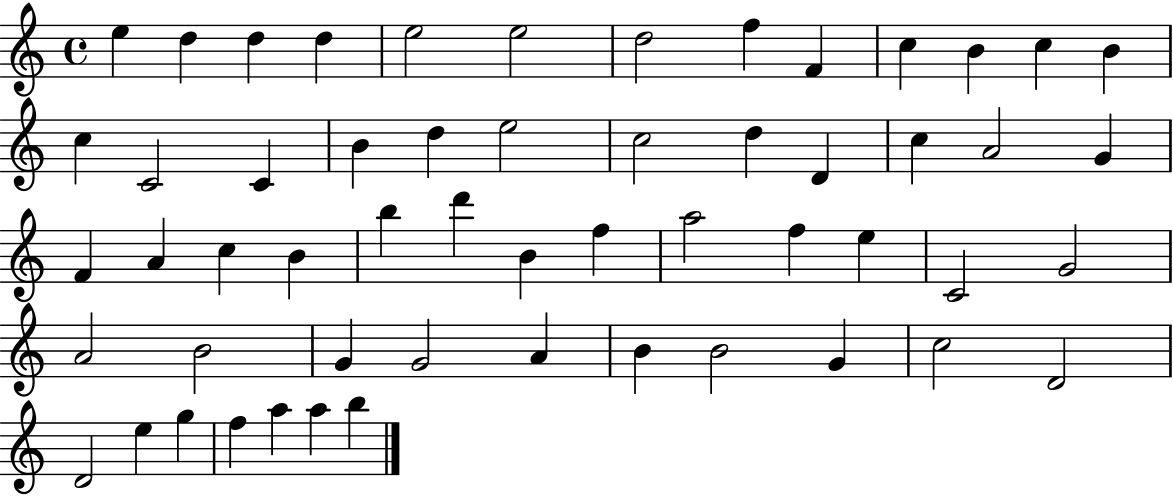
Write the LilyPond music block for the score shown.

{
  \clef treble
  \time 4/4
  \defaultTimeSignature
  \key c \major
  e''4 d''4 d''4 d''4 | e''2 e''2 | d''2 f''4 f'4 | c''4 b'4 c''4 b'4 | \break c''4 c'2 c'4 | b'4 d''4 e''2 | c''2 d''4 d'4 | c''4 a'2 g'4 | \break f'4 a'4 c''4 b'4 | b''4 d'''4 b'4 f''4 | a''2 f''4 e''4 | c'2 g'2 | \break a'2 b'2 | g'4 g'2 a'4 | b'4 b'2 g'4 | c''2 d'2 | \break d'2 e''4 g''4 | f''4 a''4 a''4 b''4 | \bar "|."
}